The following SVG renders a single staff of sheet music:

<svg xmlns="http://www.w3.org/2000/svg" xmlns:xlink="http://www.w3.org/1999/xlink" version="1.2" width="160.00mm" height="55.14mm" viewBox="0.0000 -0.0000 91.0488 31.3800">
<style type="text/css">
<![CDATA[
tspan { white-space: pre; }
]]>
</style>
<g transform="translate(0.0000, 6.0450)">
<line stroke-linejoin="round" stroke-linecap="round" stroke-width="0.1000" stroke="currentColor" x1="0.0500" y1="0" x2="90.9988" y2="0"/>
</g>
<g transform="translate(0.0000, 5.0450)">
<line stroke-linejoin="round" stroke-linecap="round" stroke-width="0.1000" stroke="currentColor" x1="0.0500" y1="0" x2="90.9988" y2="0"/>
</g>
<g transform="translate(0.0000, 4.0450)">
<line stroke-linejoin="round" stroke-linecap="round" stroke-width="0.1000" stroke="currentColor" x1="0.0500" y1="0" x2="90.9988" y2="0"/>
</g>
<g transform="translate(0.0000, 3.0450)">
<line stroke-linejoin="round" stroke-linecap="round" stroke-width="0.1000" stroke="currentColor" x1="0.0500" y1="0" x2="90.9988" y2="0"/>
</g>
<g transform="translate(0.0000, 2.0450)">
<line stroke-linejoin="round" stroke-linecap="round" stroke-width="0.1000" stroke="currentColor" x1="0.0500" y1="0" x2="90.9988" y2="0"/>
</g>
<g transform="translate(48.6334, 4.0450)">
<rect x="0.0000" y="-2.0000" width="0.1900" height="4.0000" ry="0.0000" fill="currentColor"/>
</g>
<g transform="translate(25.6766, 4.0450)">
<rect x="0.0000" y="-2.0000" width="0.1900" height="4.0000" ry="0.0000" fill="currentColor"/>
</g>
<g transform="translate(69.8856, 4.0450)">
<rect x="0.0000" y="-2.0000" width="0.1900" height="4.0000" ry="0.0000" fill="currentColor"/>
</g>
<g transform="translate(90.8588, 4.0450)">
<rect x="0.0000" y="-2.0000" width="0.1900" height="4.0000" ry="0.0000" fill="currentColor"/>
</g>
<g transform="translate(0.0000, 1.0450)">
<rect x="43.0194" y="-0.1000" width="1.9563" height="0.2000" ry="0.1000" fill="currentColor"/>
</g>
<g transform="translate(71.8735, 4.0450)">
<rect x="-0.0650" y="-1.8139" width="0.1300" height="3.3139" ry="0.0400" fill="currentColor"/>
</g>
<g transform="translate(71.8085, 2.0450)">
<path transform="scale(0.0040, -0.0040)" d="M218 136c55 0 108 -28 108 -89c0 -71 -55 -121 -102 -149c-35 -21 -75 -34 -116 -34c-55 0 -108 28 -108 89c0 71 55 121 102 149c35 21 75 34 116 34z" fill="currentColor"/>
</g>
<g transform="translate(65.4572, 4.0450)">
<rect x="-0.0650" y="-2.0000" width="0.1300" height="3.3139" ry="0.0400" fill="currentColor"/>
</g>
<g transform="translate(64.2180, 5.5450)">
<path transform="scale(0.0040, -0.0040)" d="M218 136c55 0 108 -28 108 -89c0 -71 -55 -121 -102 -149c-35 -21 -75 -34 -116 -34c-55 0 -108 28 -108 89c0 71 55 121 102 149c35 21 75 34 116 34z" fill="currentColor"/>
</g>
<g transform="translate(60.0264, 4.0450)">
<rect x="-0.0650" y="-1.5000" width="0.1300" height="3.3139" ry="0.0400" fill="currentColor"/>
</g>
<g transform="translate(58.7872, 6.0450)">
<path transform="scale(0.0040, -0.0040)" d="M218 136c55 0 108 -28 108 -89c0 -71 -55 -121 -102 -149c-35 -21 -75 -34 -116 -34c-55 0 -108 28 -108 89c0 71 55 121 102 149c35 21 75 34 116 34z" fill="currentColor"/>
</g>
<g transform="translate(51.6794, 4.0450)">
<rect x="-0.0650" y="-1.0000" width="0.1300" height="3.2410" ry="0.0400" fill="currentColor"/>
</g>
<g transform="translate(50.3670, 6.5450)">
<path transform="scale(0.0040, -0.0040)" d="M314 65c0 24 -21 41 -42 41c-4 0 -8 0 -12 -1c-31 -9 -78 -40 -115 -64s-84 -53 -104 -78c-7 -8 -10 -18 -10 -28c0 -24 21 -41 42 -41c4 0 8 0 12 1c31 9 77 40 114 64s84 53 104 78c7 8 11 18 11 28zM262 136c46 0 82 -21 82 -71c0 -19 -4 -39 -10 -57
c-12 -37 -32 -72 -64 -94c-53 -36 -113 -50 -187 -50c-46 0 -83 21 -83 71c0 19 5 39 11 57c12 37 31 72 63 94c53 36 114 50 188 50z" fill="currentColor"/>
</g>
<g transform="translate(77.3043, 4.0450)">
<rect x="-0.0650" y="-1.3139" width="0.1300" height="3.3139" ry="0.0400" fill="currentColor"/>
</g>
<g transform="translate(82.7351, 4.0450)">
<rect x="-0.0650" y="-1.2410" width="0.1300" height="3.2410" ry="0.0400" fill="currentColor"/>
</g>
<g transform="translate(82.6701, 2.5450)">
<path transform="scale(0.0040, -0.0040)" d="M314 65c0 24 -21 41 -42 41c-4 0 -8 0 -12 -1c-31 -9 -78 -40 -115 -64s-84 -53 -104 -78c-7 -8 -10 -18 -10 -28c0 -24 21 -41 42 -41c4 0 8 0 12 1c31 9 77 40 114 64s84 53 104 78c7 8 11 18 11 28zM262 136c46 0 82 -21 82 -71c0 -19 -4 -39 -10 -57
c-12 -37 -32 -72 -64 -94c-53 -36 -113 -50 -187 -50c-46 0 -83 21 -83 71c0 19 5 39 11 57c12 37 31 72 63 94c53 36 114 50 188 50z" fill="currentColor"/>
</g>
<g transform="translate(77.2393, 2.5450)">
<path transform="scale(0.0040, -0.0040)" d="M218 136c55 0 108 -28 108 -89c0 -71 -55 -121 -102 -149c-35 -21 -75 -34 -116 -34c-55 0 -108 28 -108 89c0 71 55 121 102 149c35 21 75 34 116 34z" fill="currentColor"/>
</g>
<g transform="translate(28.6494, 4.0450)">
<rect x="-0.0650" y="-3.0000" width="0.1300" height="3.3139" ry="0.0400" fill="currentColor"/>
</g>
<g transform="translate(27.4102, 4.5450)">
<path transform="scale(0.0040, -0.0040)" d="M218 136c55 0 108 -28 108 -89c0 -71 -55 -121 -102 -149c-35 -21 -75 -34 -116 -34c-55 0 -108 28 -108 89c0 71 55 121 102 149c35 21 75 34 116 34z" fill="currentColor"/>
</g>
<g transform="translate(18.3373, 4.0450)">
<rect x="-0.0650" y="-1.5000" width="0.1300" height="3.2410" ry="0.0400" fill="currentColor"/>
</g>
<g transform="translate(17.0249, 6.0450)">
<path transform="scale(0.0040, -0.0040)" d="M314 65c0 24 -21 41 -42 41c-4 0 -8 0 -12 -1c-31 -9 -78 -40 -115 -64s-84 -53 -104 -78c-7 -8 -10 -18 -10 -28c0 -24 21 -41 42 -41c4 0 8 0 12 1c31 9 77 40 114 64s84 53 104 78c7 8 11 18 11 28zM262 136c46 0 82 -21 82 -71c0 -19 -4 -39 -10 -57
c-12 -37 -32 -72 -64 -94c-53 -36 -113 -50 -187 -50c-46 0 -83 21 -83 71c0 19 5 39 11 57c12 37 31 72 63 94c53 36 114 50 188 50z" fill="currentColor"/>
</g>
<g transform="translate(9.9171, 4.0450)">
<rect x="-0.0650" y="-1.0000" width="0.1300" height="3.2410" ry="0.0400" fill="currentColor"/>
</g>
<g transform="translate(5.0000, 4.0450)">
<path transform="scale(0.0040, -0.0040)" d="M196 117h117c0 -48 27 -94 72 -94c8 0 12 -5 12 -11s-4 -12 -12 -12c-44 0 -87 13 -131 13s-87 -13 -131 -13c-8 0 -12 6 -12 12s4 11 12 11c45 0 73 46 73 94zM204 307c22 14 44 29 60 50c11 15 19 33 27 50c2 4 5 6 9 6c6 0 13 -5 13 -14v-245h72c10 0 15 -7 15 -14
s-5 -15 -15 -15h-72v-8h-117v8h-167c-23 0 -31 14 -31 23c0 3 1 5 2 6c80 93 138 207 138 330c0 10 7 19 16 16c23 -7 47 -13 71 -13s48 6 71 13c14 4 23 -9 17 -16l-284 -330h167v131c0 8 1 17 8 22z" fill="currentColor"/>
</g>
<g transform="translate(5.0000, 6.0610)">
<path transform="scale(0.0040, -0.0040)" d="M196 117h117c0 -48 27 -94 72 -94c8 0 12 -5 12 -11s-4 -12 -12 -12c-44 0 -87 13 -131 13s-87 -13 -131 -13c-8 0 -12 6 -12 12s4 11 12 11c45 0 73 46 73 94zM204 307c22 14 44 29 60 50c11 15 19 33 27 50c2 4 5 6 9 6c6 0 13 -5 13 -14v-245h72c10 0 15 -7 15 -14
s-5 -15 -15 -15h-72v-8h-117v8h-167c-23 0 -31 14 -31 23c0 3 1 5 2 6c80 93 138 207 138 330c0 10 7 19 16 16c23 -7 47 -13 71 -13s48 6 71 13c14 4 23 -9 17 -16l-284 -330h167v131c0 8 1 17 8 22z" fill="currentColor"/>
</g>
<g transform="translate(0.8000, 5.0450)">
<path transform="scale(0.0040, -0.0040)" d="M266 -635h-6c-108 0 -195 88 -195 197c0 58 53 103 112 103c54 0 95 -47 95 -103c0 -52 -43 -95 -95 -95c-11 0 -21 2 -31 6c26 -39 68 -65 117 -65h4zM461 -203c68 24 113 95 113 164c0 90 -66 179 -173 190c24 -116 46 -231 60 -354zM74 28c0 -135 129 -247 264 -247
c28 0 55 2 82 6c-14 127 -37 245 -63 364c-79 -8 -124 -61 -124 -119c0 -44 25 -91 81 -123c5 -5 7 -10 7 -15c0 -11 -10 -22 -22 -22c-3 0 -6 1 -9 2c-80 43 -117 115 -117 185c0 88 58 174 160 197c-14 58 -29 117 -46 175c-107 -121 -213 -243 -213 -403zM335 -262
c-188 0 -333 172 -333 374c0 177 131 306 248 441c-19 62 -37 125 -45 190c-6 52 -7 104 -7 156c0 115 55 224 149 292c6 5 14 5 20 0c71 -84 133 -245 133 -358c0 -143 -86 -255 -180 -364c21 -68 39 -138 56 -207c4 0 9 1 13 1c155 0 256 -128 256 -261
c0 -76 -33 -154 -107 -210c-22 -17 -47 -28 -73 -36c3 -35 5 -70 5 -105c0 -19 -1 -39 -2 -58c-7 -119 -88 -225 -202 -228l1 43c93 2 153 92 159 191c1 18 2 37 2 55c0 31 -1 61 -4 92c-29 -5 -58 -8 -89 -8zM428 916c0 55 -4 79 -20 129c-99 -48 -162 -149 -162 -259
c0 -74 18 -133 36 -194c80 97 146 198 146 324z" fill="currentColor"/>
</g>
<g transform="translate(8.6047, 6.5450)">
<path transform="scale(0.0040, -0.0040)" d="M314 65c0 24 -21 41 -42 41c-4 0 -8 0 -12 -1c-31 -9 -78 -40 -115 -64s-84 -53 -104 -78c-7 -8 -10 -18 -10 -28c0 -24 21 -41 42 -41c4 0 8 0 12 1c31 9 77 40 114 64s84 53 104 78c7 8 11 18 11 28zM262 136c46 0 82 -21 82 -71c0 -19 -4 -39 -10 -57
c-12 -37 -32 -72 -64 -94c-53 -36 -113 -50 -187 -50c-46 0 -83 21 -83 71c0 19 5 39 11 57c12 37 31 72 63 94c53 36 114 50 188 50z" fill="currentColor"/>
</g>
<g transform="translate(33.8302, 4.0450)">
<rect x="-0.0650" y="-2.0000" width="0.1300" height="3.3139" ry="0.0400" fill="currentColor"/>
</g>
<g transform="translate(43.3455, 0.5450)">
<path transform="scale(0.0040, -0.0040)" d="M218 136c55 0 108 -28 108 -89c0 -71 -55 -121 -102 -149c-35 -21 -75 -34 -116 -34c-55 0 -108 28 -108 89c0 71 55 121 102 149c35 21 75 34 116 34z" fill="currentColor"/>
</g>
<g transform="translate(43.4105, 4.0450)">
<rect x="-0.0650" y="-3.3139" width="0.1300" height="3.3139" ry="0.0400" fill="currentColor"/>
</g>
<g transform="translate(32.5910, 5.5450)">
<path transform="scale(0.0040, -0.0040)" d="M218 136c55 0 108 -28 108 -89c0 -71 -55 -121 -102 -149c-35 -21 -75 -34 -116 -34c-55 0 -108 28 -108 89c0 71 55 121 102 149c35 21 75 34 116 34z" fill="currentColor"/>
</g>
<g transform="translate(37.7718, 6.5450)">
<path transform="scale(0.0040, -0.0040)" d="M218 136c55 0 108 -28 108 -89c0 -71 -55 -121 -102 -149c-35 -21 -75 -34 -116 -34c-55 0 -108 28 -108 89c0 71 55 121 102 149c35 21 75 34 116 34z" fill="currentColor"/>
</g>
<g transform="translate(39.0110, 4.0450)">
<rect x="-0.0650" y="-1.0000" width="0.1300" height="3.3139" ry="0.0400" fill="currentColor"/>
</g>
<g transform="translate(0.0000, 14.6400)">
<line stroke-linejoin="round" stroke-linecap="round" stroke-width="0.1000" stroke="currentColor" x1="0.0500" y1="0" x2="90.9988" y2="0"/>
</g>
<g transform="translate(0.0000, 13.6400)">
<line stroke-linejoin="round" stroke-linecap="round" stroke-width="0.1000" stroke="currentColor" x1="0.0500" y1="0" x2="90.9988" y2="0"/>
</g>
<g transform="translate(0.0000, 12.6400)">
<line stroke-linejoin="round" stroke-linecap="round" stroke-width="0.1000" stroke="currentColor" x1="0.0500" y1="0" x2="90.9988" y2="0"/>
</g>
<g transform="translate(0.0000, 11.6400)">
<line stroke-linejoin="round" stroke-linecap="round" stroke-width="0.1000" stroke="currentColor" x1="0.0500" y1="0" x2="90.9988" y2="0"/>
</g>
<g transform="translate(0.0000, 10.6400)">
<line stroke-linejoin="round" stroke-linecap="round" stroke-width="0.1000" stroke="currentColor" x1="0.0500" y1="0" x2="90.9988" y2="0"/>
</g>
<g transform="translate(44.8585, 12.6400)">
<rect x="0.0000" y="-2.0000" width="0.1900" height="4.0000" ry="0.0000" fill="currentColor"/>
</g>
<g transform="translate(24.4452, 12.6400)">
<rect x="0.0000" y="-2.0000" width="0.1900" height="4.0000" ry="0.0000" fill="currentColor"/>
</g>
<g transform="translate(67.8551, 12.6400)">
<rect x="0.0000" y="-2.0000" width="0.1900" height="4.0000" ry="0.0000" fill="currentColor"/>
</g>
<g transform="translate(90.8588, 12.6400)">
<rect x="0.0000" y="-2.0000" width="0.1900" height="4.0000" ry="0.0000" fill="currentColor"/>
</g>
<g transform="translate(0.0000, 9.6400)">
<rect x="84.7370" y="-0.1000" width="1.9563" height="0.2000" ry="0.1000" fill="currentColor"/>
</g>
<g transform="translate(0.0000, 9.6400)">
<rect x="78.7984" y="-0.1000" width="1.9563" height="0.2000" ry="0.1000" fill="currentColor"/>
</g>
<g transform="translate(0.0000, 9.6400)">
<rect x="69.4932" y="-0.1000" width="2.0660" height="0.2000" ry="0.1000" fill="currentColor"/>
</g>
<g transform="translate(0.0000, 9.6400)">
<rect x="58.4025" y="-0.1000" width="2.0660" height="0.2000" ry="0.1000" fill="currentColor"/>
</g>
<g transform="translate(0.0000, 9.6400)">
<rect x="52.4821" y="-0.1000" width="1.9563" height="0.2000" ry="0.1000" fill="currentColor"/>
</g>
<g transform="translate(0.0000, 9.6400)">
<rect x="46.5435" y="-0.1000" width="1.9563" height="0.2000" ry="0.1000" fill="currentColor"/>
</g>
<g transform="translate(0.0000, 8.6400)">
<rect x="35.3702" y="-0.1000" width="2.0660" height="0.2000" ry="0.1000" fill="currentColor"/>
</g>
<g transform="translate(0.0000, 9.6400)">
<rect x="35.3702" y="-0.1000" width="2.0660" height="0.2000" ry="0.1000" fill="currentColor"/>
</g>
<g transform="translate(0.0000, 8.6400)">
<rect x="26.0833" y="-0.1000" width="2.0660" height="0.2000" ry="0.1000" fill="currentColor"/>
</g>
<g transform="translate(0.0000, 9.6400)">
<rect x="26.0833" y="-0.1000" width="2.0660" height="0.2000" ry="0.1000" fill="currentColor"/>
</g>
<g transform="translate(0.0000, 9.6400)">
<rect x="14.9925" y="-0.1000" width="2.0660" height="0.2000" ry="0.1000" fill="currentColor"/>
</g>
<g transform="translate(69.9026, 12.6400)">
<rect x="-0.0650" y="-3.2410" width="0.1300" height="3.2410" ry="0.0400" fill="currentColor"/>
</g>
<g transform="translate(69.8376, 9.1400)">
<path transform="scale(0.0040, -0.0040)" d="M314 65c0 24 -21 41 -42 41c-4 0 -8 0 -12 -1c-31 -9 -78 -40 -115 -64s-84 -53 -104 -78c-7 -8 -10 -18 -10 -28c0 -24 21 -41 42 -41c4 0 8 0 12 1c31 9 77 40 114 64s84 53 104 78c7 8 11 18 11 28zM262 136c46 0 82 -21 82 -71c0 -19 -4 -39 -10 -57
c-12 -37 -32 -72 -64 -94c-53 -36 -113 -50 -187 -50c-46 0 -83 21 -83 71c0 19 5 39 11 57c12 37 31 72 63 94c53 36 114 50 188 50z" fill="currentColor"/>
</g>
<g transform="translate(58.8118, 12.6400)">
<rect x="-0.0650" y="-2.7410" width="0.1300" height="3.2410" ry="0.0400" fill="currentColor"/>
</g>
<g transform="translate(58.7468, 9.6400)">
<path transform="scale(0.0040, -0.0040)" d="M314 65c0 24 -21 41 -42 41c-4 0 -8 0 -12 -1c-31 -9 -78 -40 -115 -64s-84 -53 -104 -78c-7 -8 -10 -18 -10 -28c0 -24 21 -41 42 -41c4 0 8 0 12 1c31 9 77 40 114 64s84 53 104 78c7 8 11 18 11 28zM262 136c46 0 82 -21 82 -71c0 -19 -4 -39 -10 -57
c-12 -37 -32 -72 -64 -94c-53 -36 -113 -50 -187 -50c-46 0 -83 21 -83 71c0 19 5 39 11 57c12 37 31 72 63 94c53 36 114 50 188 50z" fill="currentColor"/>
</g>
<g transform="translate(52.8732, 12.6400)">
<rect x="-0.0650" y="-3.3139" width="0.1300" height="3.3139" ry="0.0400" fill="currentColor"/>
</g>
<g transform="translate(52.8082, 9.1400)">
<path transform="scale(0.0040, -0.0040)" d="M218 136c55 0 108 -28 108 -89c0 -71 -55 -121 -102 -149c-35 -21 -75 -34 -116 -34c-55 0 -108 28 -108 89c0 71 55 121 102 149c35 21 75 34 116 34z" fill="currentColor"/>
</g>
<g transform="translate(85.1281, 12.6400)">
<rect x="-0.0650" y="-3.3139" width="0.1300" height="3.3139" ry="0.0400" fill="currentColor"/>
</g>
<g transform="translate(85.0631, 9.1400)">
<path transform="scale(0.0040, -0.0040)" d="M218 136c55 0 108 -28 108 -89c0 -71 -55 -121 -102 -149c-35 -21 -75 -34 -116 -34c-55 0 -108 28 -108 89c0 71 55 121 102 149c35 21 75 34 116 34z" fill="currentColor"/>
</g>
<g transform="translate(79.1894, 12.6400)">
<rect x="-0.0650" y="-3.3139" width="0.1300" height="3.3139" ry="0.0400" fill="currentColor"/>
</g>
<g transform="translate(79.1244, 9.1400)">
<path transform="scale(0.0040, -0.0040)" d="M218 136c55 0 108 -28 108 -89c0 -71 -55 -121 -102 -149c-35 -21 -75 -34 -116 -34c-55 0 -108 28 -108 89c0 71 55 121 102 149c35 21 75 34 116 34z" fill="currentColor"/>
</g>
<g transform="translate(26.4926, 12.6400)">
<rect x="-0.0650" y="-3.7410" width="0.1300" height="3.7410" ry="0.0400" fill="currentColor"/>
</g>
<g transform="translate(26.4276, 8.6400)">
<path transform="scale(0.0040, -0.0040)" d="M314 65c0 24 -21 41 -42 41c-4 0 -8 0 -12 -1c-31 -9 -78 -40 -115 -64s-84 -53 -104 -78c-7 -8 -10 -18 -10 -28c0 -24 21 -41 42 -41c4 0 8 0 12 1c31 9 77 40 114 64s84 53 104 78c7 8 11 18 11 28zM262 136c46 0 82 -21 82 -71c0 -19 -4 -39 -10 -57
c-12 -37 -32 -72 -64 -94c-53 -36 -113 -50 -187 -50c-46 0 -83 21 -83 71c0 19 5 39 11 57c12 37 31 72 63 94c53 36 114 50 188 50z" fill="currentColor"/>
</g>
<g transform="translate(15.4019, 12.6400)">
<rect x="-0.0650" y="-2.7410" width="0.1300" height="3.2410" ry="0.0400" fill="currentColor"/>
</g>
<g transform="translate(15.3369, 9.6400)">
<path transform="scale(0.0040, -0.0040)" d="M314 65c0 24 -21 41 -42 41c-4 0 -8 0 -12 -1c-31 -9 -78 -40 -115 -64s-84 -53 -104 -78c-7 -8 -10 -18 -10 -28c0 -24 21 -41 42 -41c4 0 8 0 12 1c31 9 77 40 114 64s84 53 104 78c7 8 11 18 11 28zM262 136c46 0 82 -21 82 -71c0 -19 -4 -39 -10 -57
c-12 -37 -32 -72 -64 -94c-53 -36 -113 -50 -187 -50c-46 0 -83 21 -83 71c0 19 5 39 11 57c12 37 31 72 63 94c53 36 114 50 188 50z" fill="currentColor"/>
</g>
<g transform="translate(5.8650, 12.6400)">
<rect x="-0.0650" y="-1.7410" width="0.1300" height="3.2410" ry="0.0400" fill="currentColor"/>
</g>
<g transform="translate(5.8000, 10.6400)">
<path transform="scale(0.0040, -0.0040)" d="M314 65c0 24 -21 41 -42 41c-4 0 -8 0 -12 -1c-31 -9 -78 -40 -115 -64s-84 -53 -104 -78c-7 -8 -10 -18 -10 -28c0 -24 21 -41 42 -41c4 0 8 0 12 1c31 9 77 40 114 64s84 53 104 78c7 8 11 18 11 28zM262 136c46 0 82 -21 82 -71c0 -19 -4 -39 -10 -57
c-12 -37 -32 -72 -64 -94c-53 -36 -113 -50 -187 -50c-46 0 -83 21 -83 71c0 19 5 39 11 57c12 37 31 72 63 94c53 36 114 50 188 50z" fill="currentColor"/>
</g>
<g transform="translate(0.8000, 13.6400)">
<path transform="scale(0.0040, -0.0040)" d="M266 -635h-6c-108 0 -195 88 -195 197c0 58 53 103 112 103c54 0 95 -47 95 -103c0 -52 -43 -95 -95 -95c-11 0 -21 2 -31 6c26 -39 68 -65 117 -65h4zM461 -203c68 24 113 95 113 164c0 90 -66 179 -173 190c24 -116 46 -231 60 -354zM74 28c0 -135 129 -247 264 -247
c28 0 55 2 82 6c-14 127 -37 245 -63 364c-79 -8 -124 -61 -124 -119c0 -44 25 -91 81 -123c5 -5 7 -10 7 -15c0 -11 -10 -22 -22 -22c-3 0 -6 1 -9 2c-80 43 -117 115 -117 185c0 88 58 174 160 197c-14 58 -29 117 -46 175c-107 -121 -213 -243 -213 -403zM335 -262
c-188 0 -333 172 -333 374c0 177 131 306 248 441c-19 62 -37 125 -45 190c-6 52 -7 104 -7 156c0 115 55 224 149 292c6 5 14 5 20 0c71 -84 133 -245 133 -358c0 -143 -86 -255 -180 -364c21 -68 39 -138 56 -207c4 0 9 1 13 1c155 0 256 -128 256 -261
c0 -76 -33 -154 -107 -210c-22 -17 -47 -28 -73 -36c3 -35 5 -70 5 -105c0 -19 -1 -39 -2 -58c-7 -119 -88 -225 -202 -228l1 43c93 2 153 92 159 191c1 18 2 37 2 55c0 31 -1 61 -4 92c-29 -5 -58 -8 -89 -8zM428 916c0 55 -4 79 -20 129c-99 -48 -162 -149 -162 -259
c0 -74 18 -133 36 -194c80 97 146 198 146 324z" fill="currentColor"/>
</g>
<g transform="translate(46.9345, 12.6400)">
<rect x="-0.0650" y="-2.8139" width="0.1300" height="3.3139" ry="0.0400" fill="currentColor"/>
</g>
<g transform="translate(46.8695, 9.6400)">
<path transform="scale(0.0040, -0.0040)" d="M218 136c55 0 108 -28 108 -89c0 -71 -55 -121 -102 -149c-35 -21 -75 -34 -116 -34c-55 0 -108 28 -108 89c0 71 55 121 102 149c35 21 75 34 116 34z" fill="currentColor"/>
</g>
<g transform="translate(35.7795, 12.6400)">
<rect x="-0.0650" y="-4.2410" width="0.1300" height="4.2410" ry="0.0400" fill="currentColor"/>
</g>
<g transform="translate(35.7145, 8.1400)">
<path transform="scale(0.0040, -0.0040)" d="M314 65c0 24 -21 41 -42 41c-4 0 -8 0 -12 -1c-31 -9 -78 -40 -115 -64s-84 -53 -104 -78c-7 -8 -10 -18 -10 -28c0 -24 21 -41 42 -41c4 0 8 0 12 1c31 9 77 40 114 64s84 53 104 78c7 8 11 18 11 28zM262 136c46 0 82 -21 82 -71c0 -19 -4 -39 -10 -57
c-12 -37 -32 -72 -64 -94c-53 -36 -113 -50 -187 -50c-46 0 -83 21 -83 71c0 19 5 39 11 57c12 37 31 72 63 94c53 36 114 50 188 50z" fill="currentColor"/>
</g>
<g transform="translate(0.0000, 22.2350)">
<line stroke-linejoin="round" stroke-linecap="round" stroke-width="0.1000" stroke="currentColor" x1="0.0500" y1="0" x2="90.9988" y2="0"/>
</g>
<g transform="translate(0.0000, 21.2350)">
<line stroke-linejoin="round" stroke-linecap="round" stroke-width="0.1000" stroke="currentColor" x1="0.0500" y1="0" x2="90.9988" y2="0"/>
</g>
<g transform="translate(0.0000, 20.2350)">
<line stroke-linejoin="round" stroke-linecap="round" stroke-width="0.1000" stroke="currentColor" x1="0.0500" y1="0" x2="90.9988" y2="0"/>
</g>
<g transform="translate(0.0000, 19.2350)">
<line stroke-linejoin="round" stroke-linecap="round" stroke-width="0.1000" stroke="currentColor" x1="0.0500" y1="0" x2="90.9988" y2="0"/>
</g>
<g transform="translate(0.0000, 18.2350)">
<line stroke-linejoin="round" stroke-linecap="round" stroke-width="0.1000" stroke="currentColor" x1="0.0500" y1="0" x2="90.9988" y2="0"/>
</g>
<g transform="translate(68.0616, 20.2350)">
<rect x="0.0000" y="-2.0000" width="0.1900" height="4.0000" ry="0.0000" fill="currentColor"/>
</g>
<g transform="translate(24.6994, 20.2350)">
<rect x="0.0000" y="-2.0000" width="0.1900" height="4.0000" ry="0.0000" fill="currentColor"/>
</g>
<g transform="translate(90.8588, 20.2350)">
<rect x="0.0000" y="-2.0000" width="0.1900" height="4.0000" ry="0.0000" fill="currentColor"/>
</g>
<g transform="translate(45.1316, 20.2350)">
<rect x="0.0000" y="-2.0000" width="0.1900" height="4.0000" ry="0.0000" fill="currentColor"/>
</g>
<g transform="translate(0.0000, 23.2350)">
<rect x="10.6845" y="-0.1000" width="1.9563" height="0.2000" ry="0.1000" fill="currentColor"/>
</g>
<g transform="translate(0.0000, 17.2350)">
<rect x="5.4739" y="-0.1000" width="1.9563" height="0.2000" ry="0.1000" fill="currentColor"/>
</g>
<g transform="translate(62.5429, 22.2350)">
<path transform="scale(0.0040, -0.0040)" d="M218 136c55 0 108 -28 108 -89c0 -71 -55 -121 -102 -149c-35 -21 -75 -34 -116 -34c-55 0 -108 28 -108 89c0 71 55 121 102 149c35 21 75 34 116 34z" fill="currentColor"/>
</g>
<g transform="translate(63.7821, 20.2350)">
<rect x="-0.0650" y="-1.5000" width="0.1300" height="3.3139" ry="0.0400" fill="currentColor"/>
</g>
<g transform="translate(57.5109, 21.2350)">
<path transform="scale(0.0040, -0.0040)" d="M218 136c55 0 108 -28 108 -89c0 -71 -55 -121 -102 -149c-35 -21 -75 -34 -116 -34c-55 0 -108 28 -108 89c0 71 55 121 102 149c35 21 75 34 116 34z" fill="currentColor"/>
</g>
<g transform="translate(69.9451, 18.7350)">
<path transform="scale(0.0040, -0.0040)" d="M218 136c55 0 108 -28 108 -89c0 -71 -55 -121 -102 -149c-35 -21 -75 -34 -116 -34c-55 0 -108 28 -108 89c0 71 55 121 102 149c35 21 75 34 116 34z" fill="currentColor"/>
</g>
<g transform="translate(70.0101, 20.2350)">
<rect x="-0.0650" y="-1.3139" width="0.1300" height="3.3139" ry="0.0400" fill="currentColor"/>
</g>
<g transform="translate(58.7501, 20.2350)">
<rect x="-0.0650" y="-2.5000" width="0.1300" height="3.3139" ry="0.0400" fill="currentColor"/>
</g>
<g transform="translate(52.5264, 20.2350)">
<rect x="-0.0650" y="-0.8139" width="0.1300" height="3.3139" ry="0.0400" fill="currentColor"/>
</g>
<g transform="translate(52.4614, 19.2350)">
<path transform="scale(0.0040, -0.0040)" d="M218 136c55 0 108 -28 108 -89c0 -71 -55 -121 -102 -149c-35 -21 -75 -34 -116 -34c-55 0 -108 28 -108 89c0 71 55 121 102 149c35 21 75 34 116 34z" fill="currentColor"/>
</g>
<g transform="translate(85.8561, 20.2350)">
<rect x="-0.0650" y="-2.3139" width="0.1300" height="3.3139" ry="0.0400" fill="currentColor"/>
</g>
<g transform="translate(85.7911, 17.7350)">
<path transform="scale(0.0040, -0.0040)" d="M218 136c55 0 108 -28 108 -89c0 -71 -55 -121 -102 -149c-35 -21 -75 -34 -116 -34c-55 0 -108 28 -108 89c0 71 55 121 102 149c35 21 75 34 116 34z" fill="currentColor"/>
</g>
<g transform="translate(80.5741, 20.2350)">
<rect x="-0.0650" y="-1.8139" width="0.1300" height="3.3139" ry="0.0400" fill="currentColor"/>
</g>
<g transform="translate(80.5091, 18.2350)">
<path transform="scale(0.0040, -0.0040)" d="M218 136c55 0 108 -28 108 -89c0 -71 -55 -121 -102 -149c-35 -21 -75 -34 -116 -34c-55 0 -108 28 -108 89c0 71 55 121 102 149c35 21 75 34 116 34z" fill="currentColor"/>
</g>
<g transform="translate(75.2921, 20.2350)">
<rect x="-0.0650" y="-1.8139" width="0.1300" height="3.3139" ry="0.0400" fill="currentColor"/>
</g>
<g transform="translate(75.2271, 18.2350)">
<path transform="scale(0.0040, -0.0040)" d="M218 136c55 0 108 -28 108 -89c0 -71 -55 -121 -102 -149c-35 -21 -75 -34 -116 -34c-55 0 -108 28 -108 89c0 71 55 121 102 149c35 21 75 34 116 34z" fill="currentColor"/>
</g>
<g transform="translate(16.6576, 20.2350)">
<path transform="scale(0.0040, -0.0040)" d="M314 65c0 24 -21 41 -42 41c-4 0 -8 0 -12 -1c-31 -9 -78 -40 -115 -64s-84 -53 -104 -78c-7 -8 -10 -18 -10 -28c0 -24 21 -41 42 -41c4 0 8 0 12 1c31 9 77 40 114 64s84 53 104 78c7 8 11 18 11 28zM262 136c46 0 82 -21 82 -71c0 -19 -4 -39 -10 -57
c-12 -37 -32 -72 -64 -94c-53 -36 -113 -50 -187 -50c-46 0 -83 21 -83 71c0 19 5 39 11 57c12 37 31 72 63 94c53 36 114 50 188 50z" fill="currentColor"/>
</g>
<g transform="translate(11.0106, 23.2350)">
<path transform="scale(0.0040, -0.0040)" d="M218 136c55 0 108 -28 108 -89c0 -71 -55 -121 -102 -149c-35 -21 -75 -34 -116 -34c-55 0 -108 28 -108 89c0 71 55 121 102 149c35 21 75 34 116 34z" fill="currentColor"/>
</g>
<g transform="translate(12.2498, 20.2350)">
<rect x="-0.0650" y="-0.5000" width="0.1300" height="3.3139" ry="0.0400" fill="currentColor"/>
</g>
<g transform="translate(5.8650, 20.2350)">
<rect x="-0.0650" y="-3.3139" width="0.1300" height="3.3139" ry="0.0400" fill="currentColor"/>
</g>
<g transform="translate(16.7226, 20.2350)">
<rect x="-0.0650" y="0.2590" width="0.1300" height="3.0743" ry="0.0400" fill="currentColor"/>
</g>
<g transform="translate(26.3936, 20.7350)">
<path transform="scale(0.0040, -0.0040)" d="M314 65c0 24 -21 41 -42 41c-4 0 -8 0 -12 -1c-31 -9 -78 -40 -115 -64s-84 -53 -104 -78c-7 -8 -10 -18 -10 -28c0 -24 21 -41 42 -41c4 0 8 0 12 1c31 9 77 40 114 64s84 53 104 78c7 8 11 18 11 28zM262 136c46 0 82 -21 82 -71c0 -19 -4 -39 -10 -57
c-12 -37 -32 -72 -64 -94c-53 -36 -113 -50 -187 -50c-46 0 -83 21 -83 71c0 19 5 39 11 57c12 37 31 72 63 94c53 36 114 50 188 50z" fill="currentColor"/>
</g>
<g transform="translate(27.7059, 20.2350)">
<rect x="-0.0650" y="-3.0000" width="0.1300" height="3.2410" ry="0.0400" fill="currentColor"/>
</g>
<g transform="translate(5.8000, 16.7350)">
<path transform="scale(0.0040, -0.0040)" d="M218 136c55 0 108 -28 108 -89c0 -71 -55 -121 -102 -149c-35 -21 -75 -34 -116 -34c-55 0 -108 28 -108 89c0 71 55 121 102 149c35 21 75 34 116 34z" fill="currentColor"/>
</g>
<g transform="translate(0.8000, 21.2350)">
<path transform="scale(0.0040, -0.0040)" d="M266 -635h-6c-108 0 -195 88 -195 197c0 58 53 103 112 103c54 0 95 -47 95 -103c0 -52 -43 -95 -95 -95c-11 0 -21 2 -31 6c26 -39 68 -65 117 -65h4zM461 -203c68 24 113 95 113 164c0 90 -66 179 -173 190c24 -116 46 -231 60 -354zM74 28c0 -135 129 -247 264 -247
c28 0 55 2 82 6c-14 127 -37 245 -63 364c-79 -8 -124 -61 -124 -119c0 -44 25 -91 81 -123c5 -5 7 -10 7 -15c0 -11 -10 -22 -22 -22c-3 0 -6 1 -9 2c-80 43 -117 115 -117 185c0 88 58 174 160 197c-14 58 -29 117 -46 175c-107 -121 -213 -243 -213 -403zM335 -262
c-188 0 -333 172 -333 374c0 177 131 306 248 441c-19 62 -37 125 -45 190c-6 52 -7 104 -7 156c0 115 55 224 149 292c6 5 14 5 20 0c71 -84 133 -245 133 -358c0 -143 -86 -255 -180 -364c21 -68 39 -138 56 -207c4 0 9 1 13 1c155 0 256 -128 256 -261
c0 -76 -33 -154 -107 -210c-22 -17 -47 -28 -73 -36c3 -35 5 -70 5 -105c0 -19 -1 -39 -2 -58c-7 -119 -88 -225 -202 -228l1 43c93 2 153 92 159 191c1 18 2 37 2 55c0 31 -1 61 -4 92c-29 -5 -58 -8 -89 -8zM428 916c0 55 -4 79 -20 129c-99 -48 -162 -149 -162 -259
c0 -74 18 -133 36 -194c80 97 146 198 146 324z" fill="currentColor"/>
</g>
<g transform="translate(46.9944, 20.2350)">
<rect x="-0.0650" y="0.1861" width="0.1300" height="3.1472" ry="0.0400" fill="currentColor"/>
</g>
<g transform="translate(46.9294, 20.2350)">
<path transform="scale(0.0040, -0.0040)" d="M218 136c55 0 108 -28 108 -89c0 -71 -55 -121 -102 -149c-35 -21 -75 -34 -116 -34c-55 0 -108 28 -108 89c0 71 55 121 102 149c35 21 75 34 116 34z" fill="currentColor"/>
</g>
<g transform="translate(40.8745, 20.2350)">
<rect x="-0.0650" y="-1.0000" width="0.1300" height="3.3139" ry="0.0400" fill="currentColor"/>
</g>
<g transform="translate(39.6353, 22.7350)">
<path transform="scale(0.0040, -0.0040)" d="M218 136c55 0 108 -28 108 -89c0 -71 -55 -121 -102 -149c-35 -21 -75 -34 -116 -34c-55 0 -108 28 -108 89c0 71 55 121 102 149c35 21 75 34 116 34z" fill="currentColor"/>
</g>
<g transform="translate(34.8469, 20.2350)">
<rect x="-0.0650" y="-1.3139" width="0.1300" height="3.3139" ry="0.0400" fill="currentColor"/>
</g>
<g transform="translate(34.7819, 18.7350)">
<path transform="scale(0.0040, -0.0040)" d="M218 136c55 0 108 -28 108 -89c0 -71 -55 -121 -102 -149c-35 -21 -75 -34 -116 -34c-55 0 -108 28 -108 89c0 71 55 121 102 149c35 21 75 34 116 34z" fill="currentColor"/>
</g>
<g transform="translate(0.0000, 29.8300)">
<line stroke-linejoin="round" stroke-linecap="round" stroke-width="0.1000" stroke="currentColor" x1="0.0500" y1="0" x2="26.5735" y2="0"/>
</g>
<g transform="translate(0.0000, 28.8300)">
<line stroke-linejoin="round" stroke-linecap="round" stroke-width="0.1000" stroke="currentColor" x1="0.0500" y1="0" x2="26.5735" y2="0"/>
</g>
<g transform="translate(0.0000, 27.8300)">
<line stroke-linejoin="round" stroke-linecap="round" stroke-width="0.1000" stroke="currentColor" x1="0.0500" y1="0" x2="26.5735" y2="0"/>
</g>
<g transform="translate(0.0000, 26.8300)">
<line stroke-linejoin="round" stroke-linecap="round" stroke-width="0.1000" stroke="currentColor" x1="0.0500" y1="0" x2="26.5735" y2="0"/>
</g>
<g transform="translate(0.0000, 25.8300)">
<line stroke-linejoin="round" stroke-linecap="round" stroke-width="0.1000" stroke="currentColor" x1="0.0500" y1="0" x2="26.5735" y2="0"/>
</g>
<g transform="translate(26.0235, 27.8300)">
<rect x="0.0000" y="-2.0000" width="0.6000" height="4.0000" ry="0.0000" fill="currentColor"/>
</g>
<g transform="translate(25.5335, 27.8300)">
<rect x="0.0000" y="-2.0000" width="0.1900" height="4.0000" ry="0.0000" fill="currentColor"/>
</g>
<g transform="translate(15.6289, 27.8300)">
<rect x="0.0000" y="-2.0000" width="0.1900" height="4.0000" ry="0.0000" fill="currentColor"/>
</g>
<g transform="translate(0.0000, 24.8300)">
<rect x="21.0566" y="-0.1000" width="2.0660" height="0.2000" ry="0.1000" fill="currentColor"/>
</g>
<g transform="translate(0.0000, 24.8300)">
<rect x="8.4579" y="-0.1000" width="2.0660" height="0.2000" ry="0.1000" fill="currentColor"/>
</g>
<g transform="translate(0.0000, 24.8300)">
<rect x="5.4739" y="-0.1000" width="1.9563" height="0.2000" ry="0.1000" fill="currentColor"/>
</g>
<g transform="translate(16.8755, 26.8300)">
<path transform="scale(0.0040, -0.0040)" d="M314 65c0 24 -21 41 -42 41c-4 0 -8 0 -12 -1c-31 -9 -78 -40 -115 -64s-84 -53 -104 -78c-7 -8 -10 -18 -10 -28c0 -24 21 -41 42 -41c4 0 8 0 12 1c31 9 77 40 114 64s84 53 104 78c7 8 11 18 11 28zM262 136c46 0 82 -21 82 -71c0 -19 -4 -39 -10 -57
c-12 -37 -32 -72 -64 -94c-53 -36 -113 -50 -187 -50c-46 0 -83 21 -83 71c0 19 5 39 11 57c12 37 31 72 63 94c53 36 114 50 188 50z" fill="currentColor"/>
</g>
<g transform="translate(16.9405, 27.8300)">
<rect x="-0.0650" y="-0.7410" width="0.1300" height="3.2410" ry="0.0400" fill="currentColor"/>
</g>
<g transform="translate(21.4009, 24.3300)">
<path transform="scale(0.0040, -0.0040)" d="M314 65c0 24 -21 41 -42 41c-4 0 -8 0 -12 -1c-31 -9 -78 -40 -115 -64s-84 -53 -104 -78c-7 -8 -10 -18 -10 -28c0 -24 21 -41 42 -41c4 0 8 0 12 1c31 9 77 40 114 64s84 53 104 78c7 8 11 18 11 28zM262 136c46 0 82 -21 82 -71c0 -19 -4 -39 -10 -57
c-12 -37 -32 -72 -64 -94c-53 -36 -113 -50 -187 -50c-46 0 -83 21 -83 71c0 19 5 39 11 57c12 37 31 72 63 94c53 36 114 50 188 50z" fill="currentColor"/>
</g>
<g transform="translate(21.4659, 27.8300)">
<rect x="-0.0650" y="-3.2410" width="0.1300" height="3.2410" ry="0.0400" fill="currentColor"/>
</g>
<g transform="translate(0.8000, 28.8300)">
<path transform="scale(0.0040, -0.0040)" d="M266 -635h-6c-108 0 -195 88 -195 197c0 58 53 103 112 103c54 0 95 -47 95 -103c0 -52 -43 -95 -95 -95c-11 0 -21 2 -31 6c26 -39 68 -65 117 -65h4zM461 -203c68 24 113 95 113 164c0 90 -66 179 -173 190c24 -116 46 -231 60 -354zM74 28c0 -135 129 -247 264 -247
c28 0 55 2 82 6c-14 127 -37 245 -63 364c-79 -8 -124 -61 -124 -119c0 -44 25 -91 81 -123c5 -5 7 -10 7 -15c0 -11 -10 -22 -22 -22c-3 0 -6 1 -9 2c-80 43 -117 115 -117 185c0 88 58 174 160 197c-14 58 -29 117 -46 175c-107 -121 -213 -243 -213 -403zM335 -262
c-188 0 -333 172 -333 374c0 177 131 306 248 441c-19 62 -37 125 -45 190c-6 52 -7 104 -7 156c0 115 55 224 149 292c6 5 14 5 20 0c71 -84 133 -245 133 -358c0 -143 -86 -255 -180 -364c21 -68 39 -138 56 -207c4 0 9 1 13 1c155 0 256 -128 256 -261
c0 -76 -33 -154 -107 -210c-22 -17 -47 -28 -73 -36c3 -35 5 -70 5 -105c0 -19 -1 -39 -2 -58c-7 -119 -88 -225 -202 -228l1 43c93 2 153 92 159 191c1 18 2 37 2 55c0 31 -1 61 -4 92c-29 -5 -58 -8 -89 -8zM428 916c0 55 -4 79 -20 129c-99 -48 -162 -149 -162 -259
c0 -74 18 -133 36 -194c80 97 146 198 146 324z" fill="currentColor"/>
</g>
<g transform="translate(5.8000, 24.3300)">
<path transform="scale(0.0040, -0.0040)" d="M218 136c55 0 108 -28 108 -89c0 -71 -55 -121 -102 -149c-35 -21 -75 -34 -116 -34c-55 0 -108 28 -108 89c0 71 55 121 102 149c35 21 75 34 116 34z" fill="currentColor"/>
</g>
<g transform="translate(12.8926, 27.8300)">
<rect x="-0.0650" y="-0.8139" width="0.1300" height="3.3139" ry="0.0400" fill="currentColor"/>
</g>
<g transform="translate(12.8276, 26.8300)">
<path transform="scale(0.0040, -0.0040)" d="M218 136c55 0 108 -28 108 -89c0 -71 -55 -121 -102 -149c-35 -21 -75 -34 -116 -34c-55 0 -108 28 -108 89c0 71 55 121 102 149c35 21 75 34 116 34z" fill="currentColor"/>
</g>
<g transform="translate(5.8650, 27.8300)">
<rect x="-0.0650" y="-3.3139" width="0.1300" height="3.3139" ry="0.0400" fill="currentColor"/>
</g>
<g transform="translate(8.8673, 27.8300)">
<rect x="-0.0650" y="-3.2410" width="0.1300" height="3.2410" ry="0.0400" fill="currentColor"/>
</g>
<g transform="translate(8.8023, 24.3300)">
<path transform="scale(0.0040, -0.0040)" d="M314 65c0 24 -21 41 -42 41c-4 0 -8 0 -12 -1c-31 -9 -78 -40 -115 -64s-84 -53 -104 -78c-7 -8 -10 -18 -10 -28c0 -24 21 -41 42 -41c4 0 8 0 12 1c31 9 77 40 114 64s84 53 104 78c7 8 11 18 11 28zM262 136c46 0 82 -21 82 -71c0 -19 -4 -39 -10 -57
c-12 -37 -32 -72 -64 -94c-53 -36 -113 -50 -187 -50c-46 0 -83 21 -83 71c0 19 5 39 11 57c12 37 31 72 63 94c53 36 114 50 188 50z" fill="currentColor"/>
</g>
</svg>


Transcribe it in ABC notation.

X:1
T:
M:4/4
L:1/8
K:C
D4 E4 | A2 F2 D2 b2 | D4 E2 F2 | f2 e2 e4 |
f4 a4 | c'4 d'4 | a2 b2 a4 | b4 b2 b2 |
b2 C2 B4 | A4 e2 D2 | B2 d2 G2 E2 | e2 f2 f2 g2 |
b2 b4 d2 | d4 b4 |]